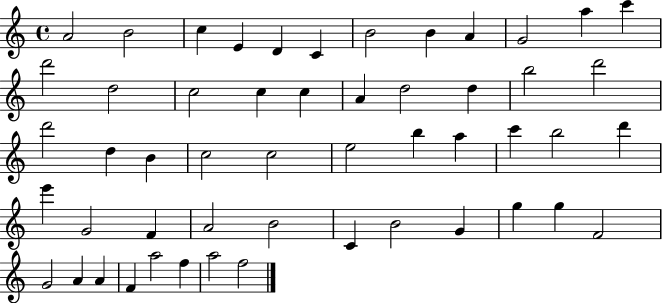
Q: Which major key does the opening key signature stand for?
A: C major